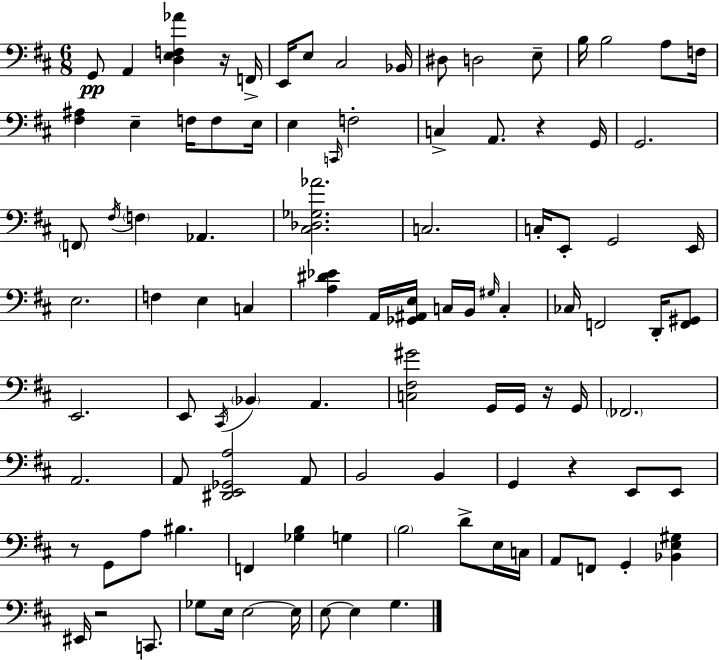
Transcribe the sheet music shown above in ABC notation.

X:1
T:
M:6/8
L:1/8
K:D clef=bass
!pp!G,, A,,2 [D,E,=F,_A]2 z/2 !accent!=F,,/2 | E,,/2 E, C,4 _B,,/2 | ^D, =D,4 !tenuto!E, | B,/2 B,4 A, =F,/2 |
[F,^A,]2 !tenuto!E,2 =F,/2 =F, E,/2 | E,2 {=C,,/2} .=F,4 | !accent!=C,2 A,,3/2 z2 G,,/2 | G,,6 |
=F,, {/^F,/2} =F,2 _A,,3 | [C,_D,_G,_A]6 | =C,6 | .=C,/2 .E,, G,,4 E,,/2 |
E,6 | =F,2 E,2 =C,2 | [A,^D_E]2 A,,/2 [_G,,^A,,=E,]/2 =C,/2 B,,/2 {^G,/2} .=C,2 | _C,/2 =F,,4 .D,,/2 [=F,,^G,,] |
E,,6 | E,, {/C,,/2} _B,,2 A,,3 | [=C,F,^G]4 =G,,/2 =G,,/2 z/2 =G,,/2 | _F,,6 |
A,,6 | A,, [^D,,E,,_G,,A,]4 A,, | B,,4 B,,2 | G,,2 z2 E,, E,, |
z G,, A, ^B,3 | =F,,2 [_G,B,]2 =G,2 | B,4 !accent!D E,/2 =C,/2 | A,, =F,, .G,,2 [_B,,E,^G,]2 |
^E,,/2 z4 =C,,3/2 | _G, E,/2 E,4- E,/2 | E,- E,2 G,3 |]